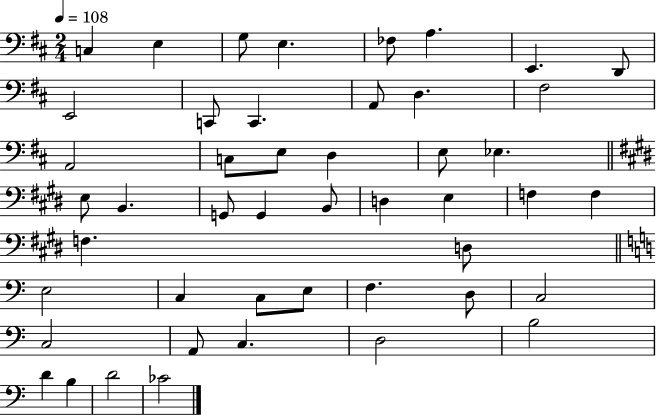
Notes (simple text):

C3/q E3/q G3/e E3/q. Fb3/e A3/q. E2/q. D2/e E2/h C2/e C2/q. A2/e D3/q. F#3/h A2/h C3/e E3/e D3/q E3/e Eb3/q. E3/e B2/q. G2/e G2/q B2/e D3/q E3/q F3/q F3/q F3/q. D3/e E3/h C3/q C3/e E3/e F3/q. D3/e C3/h C3/h A2/e C3/q. D3/h B3/h D4/q B3/q D4/h Cb4/h